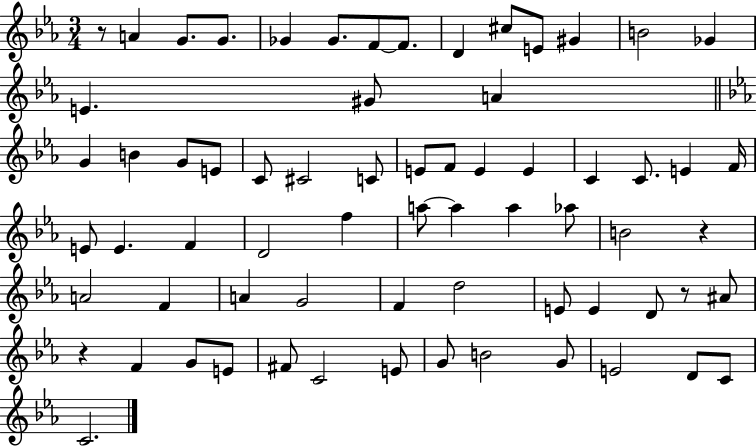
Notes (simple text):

R/e A4/q G4/e. G4/e. Gb4/q Gb4/e. F4/e F4/e. D4/q C#5/e E4/e G#4/q B4/h Gb4/q E4/q. G#4/e A4/q G4/q B4/q G4/e E4/e C4/e C#4/h C4/e E4/e F4/e E4/q E4/q C4/q C4/e. E4/q F4/s E4/e E4/q. F4/q D4/h F5/q A5/e A5/q A5/q Ab5/e B4/h R/q A4/h F4/q A4/q G4/h F4/q D5/h E4/e E4/q D4/e R/e A#4/e R/q F4/q G4/e E4/e F#4/e C4/h E4/e G4/e B4/h G4/e E4/h D4/e C4/e C4/h.